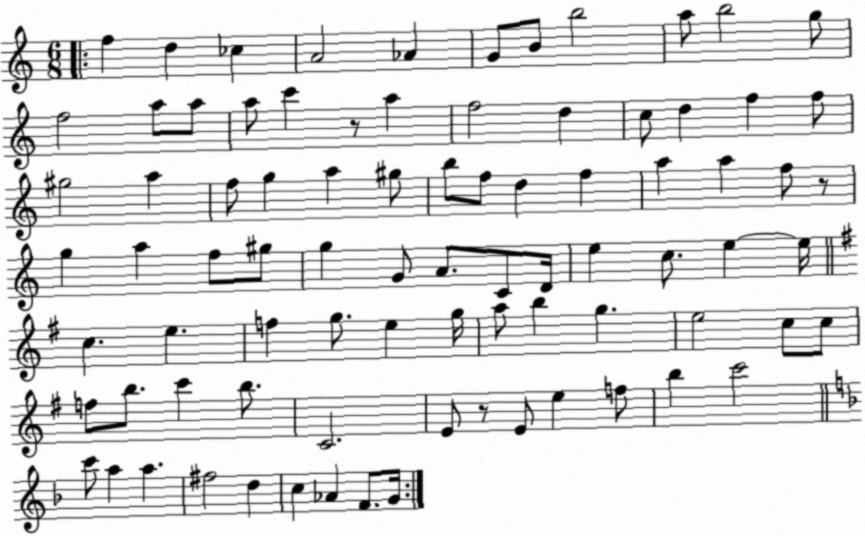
X:1
T:
M:6/8
L:1/8
K:C
|: f2 d2 _c2 | A4 _A2 | G B b4 | a b4 g |
f4 a a | a c'2 z a2 | f4 d2 | c d2 f2 f |
^g4 a2 | f g2 a2 ^g | b f d2 f2 | a2 a2 f z |
g2 a2 f ^g | g2 G A3/2 C D/2 | e2 c3/2 e2- e/2 ||
K:G
c3 e3 | =f2 g3/2 e2 g/2 | a b2 g3 | e4 c c |
=f b3/2 c'2 b3/2 | C6 | E z E e2 =f | b2 c'4 ||
K:F
c' a2 a3 | ^f4 d2 | c2 _A2 F3/2 G/2 :|